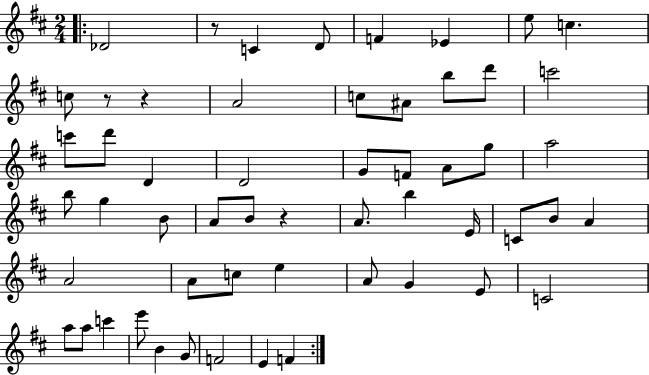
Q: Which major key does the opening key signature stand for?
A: D major